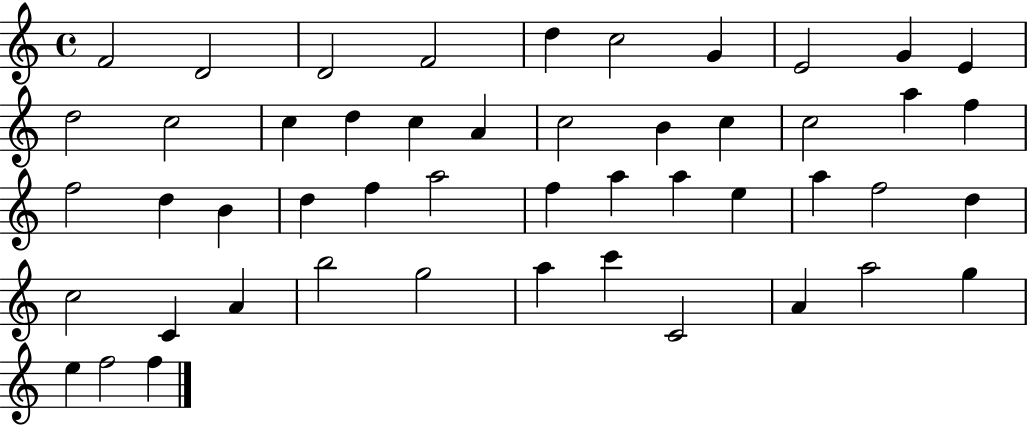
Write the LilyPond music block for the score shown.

{
  \clef treble
  \time 4/4
  \defaultTimeSignature
  \key c \major
  f'2 d'2 | d'2 f'2 | d''4 c''2 g'4 | e'2 g'4 e'4 | \break d''2 c''2 | c''4 d''4 c''4 a'4 | c''2 b'4 c''4 | c''2 a''4 f''4 | \break f''2 d''4 b'4 | d''4 f''4 a''2 | f''4 a''4 a''4 e''4 | a''4 f''2 d''4 | \break c''2 c'4 a'4 | b''2 g''2 | a''4 c'''4 c'2 | a'4 a''2 g''4 | \break e''4 f''2 f''4 | \bar "|."
}